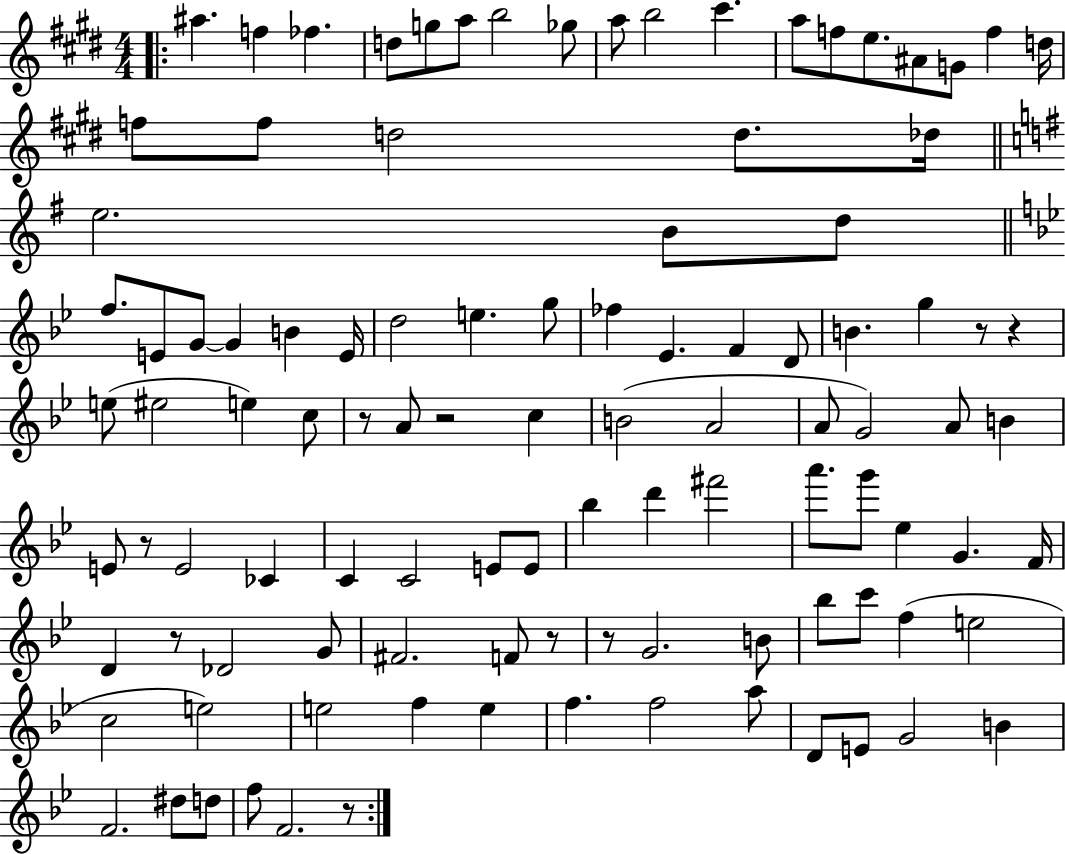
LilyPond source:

{
  \clef treble
  \numericTimeSignature
  \time 4/4
  \key e \major
  \repeat volta 2 { \bar ".|:" ais''4. f''4 fes''4. | d''8 g''8 a''8 b''2 ges''8 | a''8 b''2 cis'''4. | a''8 f''8 e''8. ais'8 g'8 f''4 d''16 | \break f''8 f''8 d''2 d''8. des''16 | \bar "||" \break \key g \major e''2. b'8 d''8 | \bar "||" \break \key bes \major f''8. e'8 g'8~ g'4 b'4 e'16 | d''2 e''4. g''8 | fes''4 ees'4. f'4 d'8 | b'4. g''4 r8 r4 | \break e''8( eis''2 e''4) c''8 | r8 a'8 r2 c''4 | b'2( a'2 | a'8 g'2) a'8 b'4 | \break e'8 r8 e'2 ces'4 | c'4 c'2 e'8 e'8 | bes''4 d'''4 fis'''2 | a'''8. g'''8 ees''4 g'4. f'16 | \break d'4 r8 des'2 g'8 | fis'2. f'8 r8 | r8 g'2. b'8 | bes''8 c'''8 f''4( e''2 | \break c''2 e''2) | e''2 f''4 e''4 | f''4. f''2 a''8 | d'8 e'8 g'2 b'4 | \break f'2. dis''8 d''8 | f''8 f'2. r8 | }
}